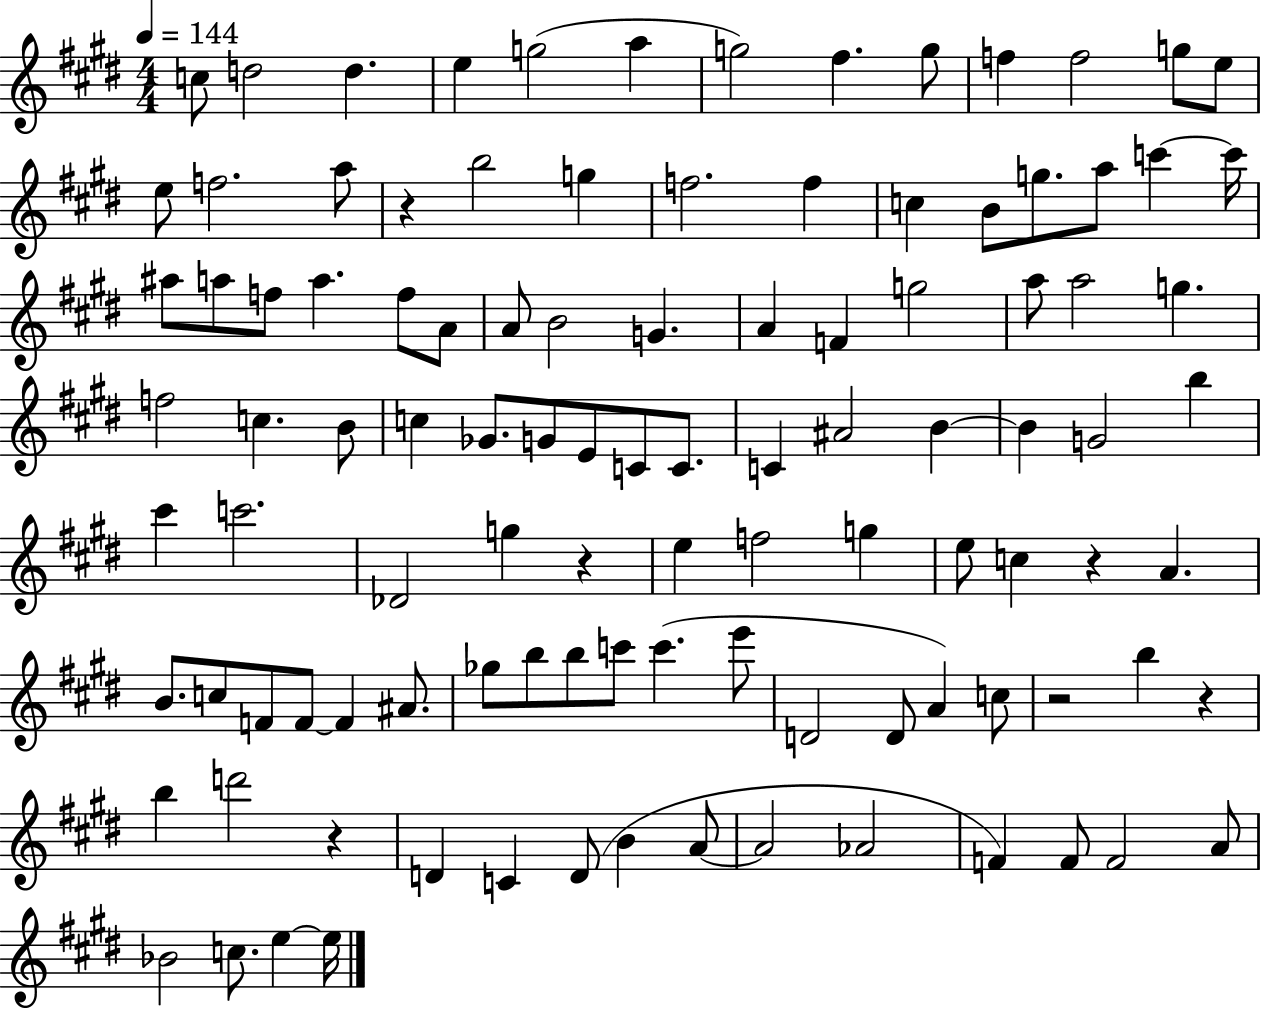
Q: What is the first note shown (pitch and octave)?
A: C5